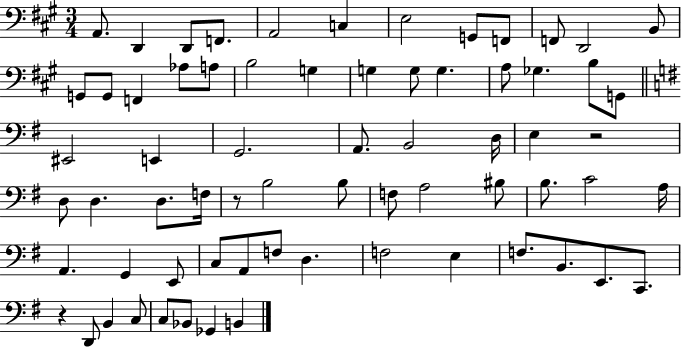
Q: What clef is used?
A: bass